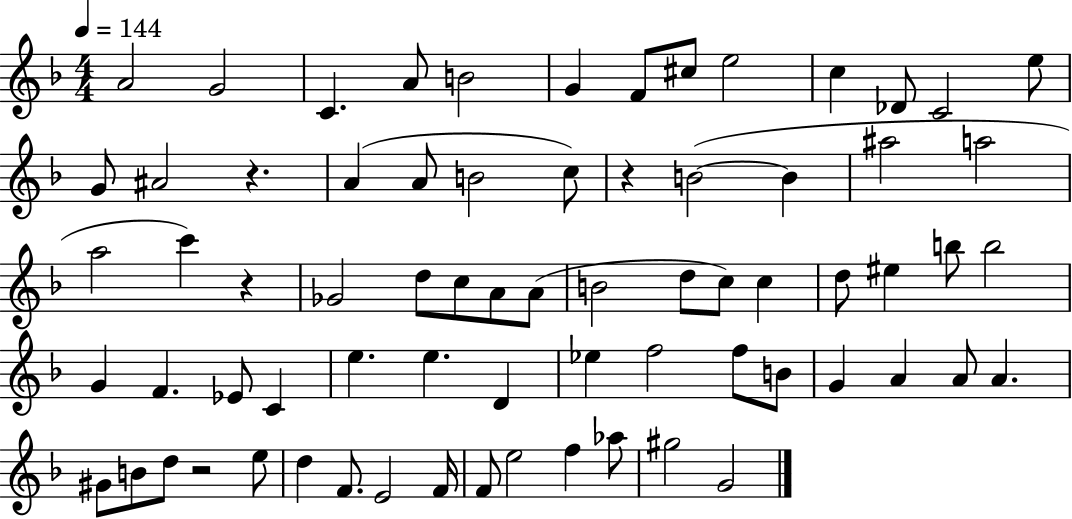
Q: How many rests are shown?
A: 4